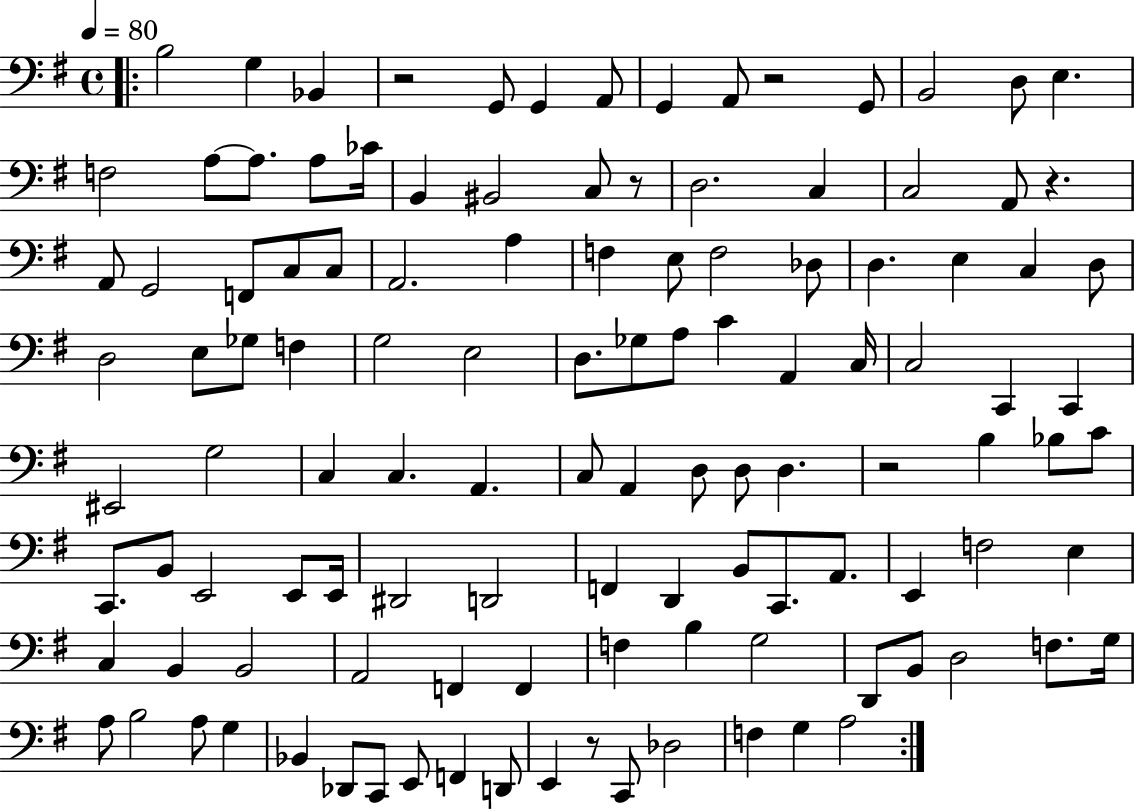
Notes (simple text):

B3/h G3/q Bb2/q R/h G2/e G2/q A2/e G2/q A2/e R/h G2/e B2/h D3/e E3/q. F3/h A3/e A3/e. A3/e Cb4/s B2/q B#2/h C3/e R/e D3/h. C3/q C3/h A2/e R/q. A2/e G2/h F2/e C3/e C3/e A2/h. A3/q F3/q E3/e F3/h Db3/e D3/q. E3/q C3/q D3/e D3/h E3/e Gb3/e F3/q G3/h E3/h D3/e. Gb3/e A3/e C4/q A2/q C3/s C3/h C2/q C2/q E#2/h G3/h C3/q C3/q. A2/q. C3/e A2/q D3/e D3/e D3/q. R/h B3/q Bb3/e C4/e C2/e. B2/e E2/h E2/e E2/s D#2/h D2/h F2/q D2/q B2/e C2/e. A2/e. E2/q F3/h E3/q C3/q B2/q B2/h A2/h F2/q F2/q F3/q B3/q G3/h D2/e B2/e D3/h F3/e. G3/s A3/e B3/h A3/e G3/q Bb2/q Db2/e C2/e E2/e F2/q D2/e E2/q R/e C2/e Db3/h F3/q G3/q A3/h